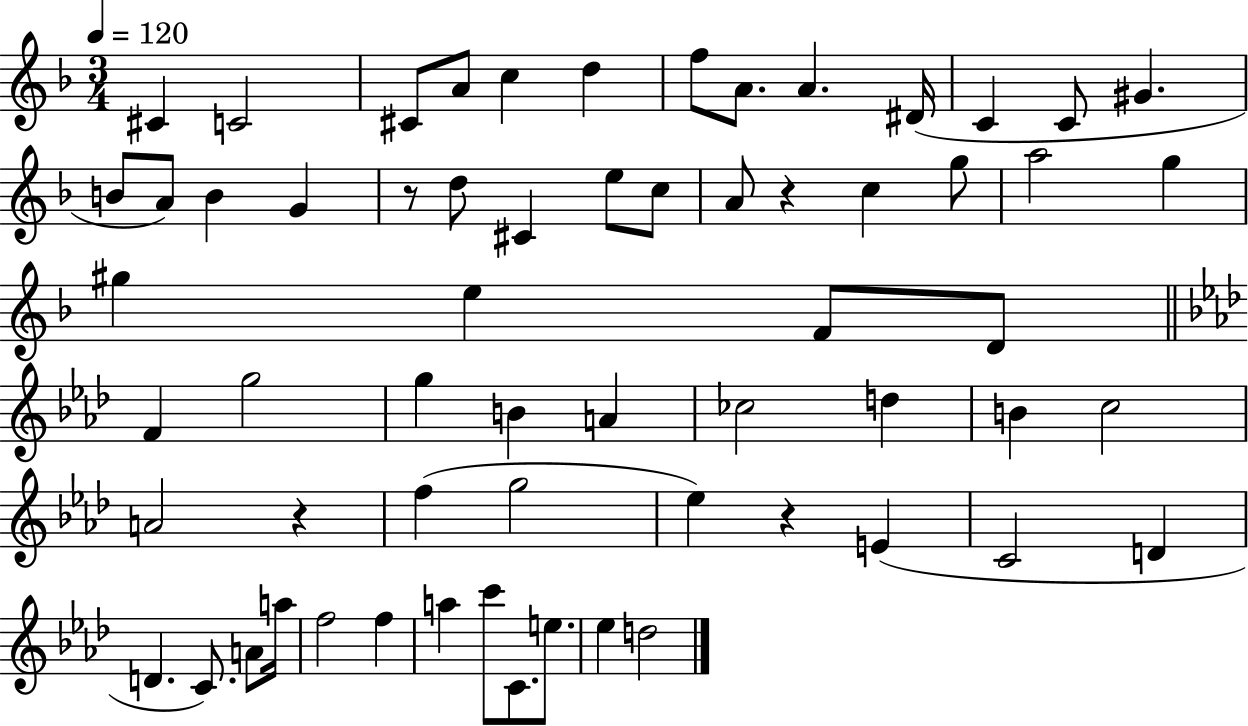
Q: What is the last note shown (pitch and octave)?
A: D5